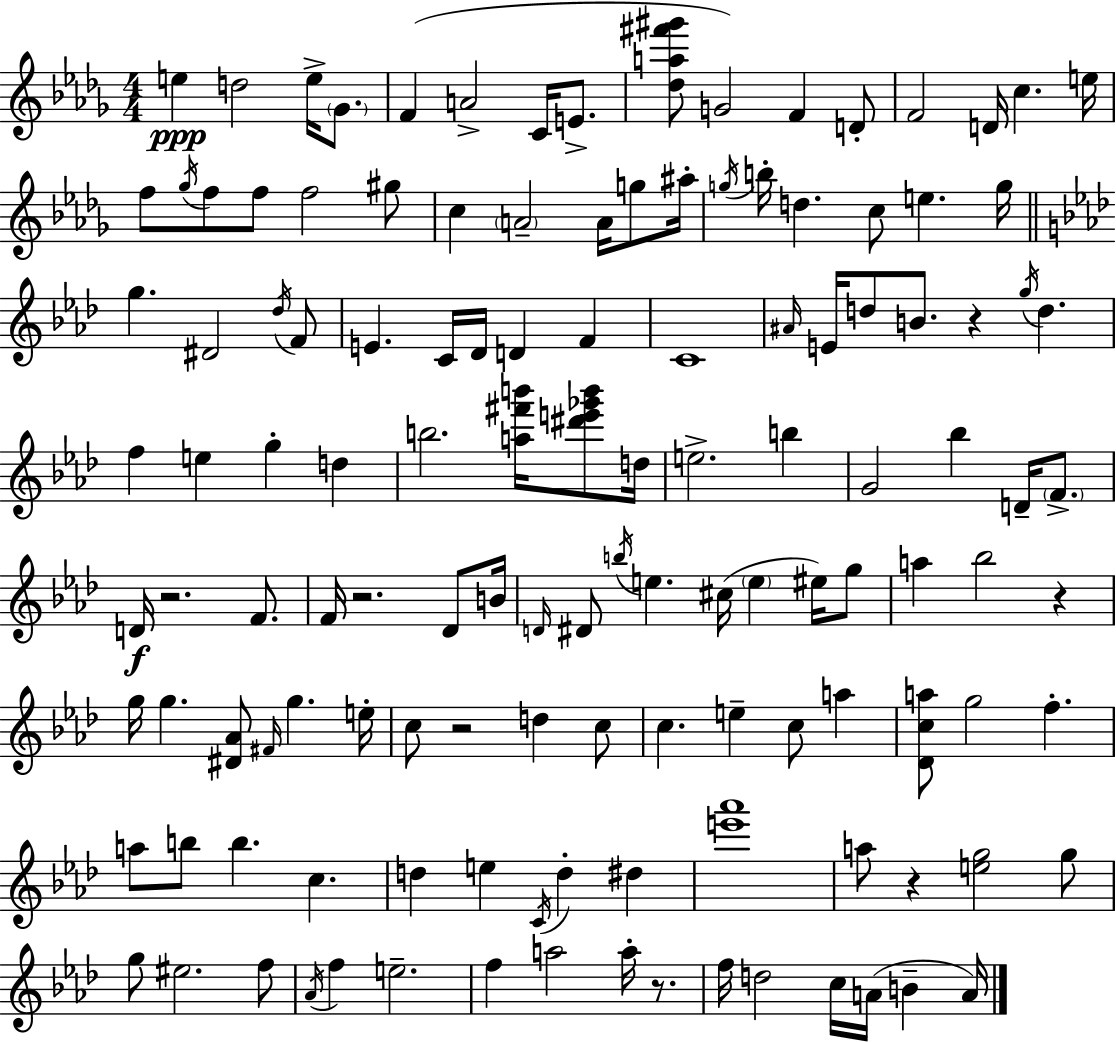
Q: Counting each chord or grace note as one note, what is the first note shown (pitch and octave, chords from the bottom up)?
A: E5